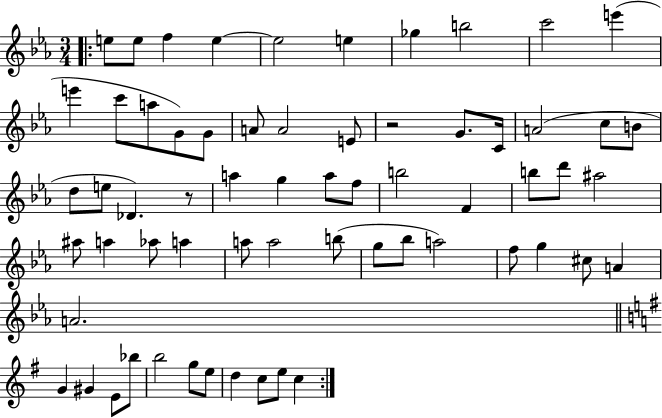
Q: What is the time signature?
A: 3/4